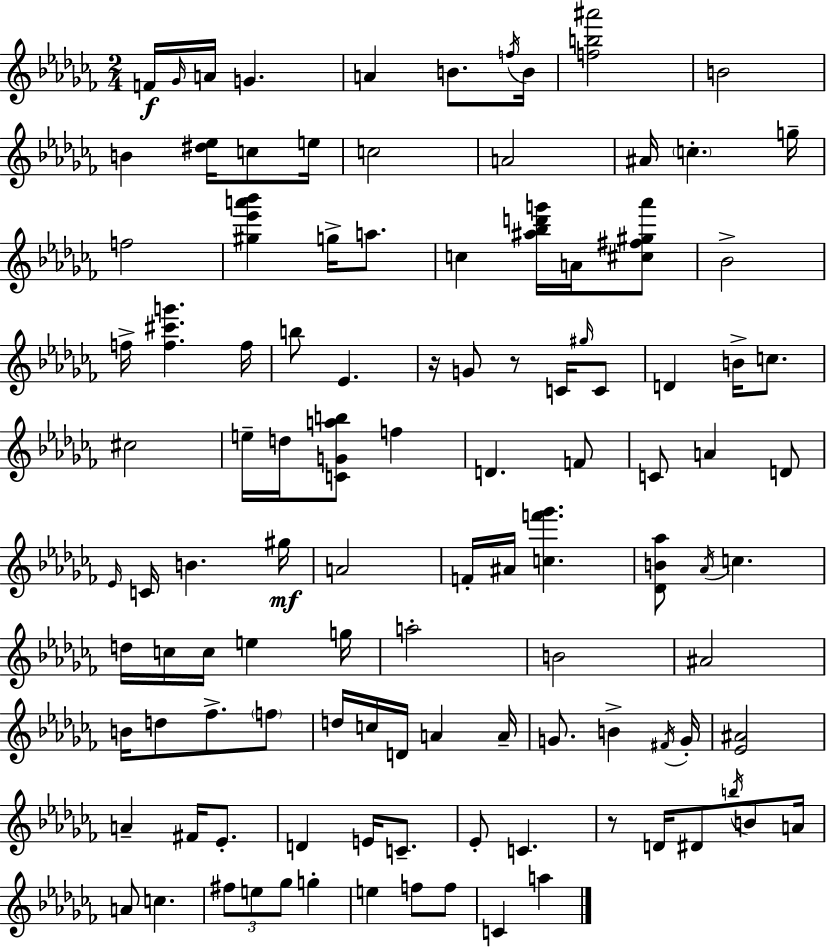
{
  \clef treble
  \numericTimeSignature
  \time 2/4
  \key aes \minor
  f'16\f \grace { ges'16 } a'16 g'4. | a'4 b'8. \acciaccatura { f''16 } b'16 | <f'' b'' ais'''>2 | b'2 | \break b'4 <dis'' ees''>16 c''8 e''16 | c''2 | a'2 | ais'16 \parenthesize c''4.-. g''16-- | \break f''2 | <gis'' ees''' a''' bes'''>4 g''16-> a''8. | c''4 <ais'' bes'' d''' g'''>16 a'16 <cis'' fis'' gis'' aes'''>8 | bes'2-> | \break f''16-> <f'' cis''' g'''>4. f''16 | b''8 ees'4. | r16 g'8 r8 c'16 \grace { gis''16 } c'8 | d'4 b'16-> c''8. | \break cis''2 | e''16-- d''16 <c' g' a'' b''>8 f''4 | d'4. f'8 | c'8 a'4 d'8 | \break \grace { ees'16 } c'16 b'4. gis''16\mf | a'2 | f'16-. ais'16 <c'' f''' ges'''>4. | <des' b' aes''>8 \acciaccatura { aes'16 } c''4. | \break d''16 c''16 c''16 e''4 g''16 | a''2-. | b'2 | ais'2 | \break b'16 d''8 fes''8.-> \parenthesize f''8 | d''16 c''16 d'16 a'4 a'16-- | g'8. b'4-> \acciaccatura { fis'16 } g'16-. | <ees' ais'>2 | \break a'4-- fis'16 ees'8.-. | d'4 e'16 c'8.-- | ees'8-. c'4. | r8 d'16 dis'8 \acciaccatura { b''16 } b'8 a'16 | \break a'8 c''4. | \tuplet 3/2 { fis''8 e''8 ges''8 } g''4-. | e''4 f''8 f''8 | c'4 a''4 | \break \bar "|."
}